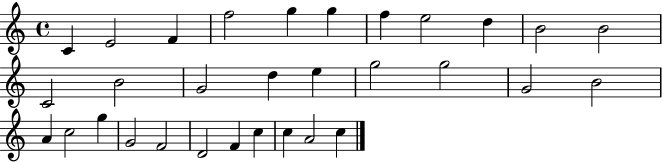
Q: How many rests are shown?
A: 0